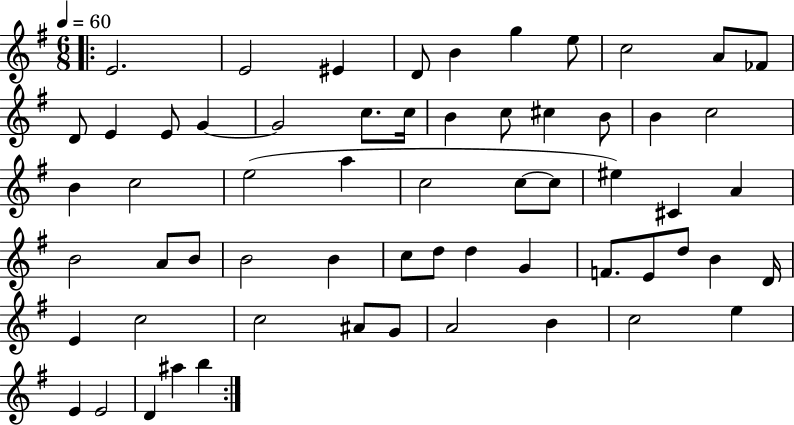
{
  \clef treble
  \numericTimeSignature
  \time 6/8
  \key g \major
  \tempo 4 = 60
  \repeat volta 2 { \bar ".|:" e'2. | e'2 eis'4 | d'8 b'4 g''4 e''8 | c''2 a'8 fes'8 | \break d'8 e'4 e'8 g'4~ | g'2 c''8. c''16 | b'4 c''8 cis''4 b'8 | b'4 c''2 | \break b'4 c''2 | e''2( a''4 | c''2 c''8~ c''8 | eis''4) cis'4 a'4 | \break b'2 a'8 b'8 | b'2 b'4 | c''8 d''8 d''4 g'4 | f'8. e'8 d''8 b'4 d'16 | \break e'4 c''2 | c''2 ais'8 g'8 | a'2 b'4 | c''2 e''4 | \break e'4 e'2 | d'4 ais''4 b''4 | }
}